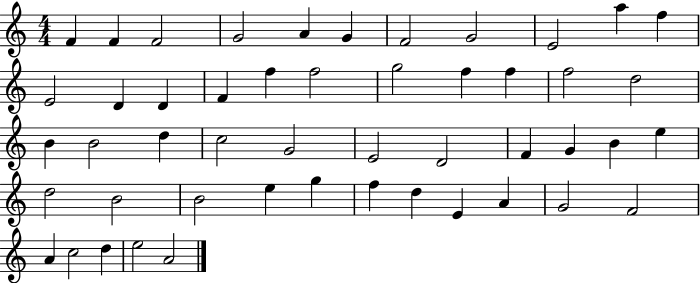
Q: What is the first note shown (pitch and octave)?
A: F4